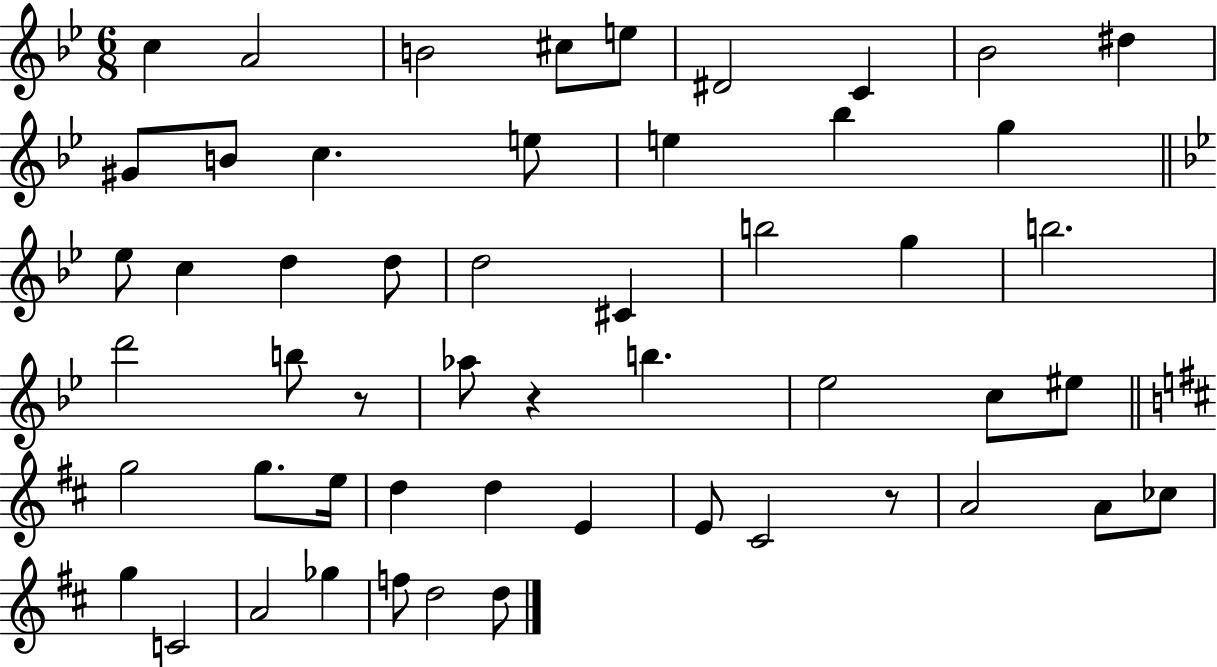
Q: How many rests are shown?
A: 3